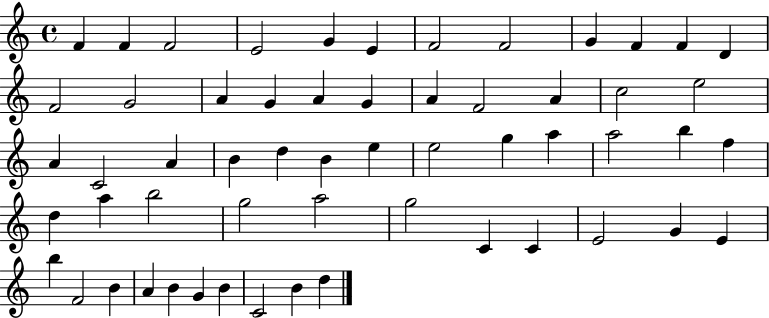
X:1
T:
M:C
L:1/8
K:C
F2 F2 F4 | E4 G2 E2 | F4 F4 | G2 F2 F2 D2 |
F4 G4 | A2 G2 A2 G2 | A2 F4 A2 | c4 e4 |
A2 C4 A2 | B2 d2 B2 e2 | e4 g2 a2 | a4 b2 f2 |
d2 a2 b4 | g4 a4 | g4 C2 C2 | E4 G2 E2 |
b2 F4 B2 | A2 B2 G2 B2 | C4 B2 d2 |]